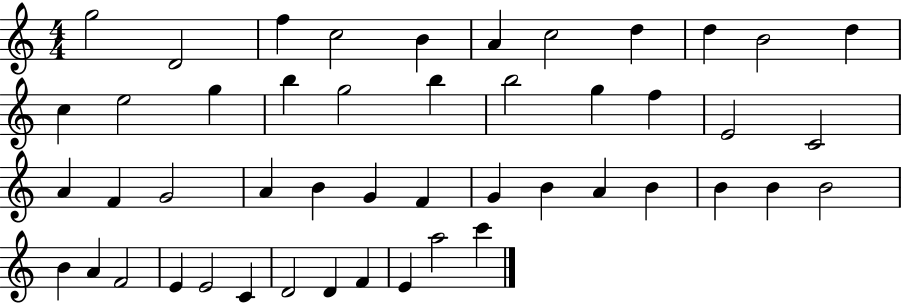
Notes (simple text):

G5/h D4/h F5/q C5/h B4/q A4/q C5/h D5/q D5/q B4/h D5/q C5/q E5/h G5/q B5/q G5/h B5/q B5/h G5/q F5/q E4/h C4/h A4/q F4/q G4/h A4/q B4/q G4/q F4/q G4/q B4/q A4/q B4/q B4/q B4/q B4/h B4/q A4/q F4/h E4/q E4/h C4/q D4/h D4/q F4/q E4/q A5/h C6/q